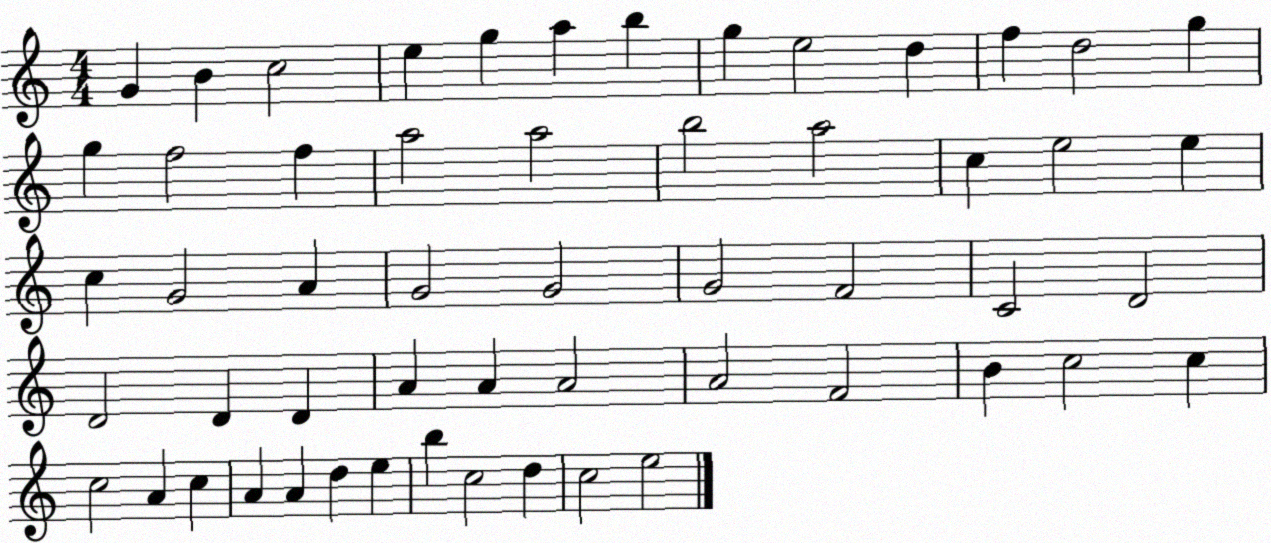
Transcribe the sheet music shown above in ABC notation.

X:1
T:
M:4/4
L:1/8
K:C
G2 B2 c4 | e2 g2 a2 b2 | g2 e4 d2 | f2 d4 g2 |
g2 f4 f2 | a4 a4 | b4 a4 | c2 e4 e2 |
c2 G4 A2 | G4 G4 | G4 F4 | C4 D4 |
D4 D2 D2 | A2 A2 A4 | A4 F4 | B2 c4 c2 |
c4 A2 c2 | A2 A2 d2 e2 | b2 c4 d2 | c4 e4 |]